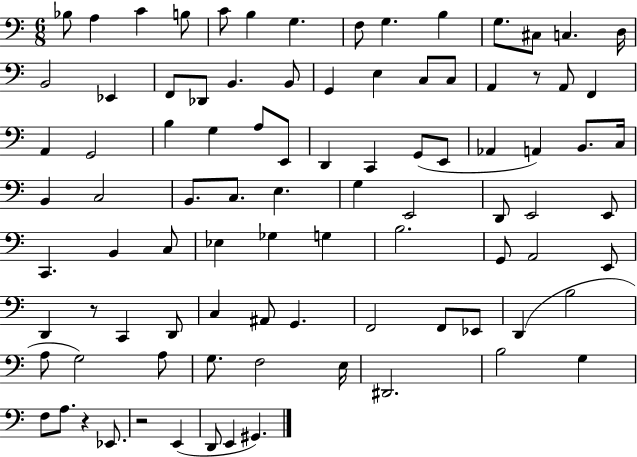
X:1
T:
M:6/8
L:1/8
K:C clef=bass
_B, A,2 C2 =B, | C B,2 G,3 | F, G,3 B,2 | G,3/2 ^C, =C,3 D,/2 |
B,,4 _E,,2 | F,, _D,, B,,3 B,, | G,,2 E,2 C, C, | A,,2 z A,, F,,2 |
A,,2 G,,4 | B,2 G,2 A, E,, | D,,2 C,,2 (G,, E,, | _A,,2 =A,,2) B,,3/2 C,/2 |
B,,2 C,4 | B,,3/2 C,3/2 E,3 | G,2 E,,4 | D,, E,,4 E,, |
C,,3 B,,2 C, | _E,2 _G,2 =G,2 | B,6 | G,, A,,4 E,, |
D,,2 z C,,2 D,, | C,2 ^A,, G,,3 | F,,4 F,, _E,, | (D,,2 B,4 |
A, G,4) A, | G,3/2 F,4 E,/2 | ^D,,6 | B,4 G,2 |
F, A,3/2 z2 _E,,3/2 | z4 (E,,2 | D,, E,,2 ^G,,3) |]